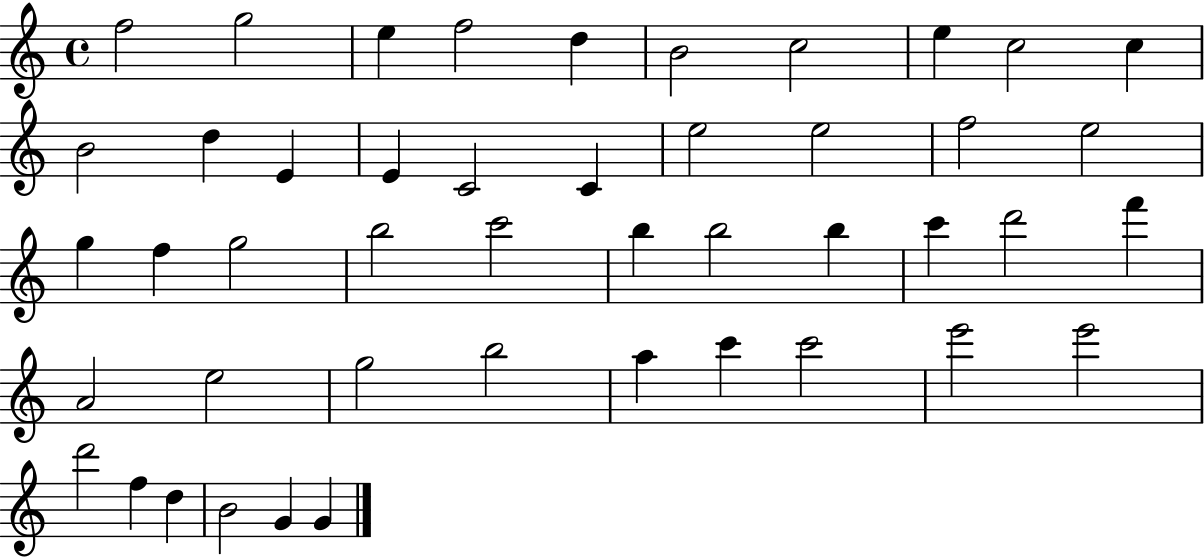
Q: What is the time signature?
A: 4/4